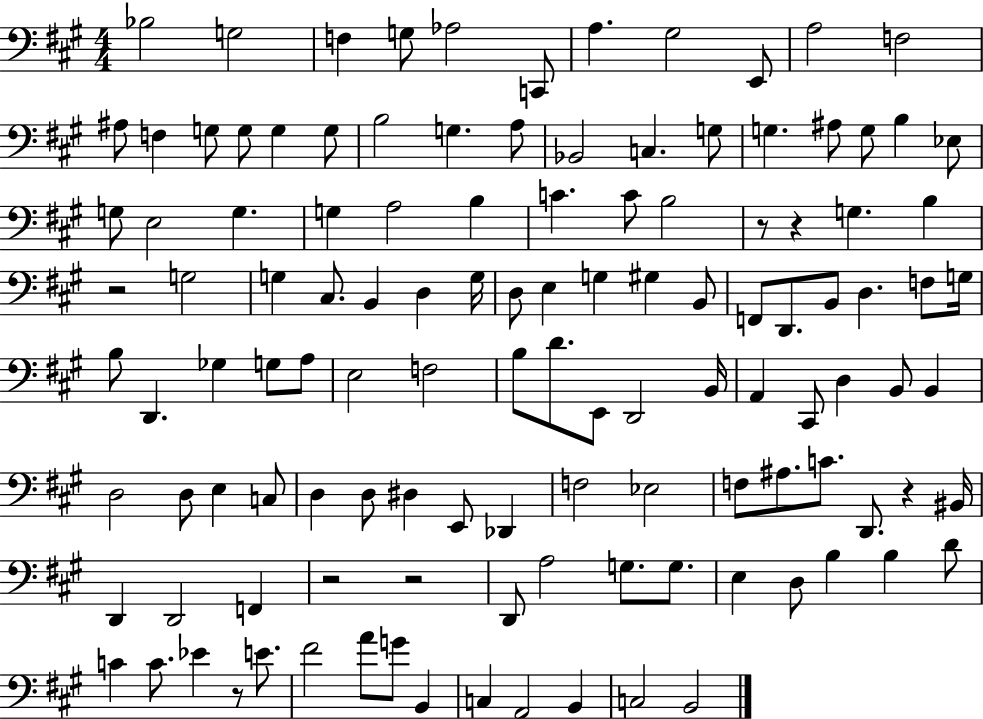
{
  \clef bass
  \numericTimeSignature
  \time 4/4
  \key a \major
  bes2 g2 | f4 g8 aes2 c,8 | a4. gis2 e,8 | a2 f2 | \break ais8 f4 g8 g8 g4 g8 | b2 g4. a8 | bes,2 c4. g8 | g4. ais8 g8 b4 ees8 | \break g8 e2 g4. | g4 a2 b4 | c'4. c'8 b2 | r8 r4 g4. b4 | \break r2 g2 | g4 cis8. b,4 d4 g16 | d8 e4 g4 gis4 b,8 | f,8 d,8. b,8 d4. f8 g16 | \break b8 d,4. ges4 g8 a8 | e2 f2 | b8 d'8. e,8 d,2 b,16 | a,4 cis,8 d4 b,8 b,4 | \break d2 d8 e4 c8 | d4 d8 dis4 e,8 des,4 | f2 ees2 | f8 ais8. c'8. d,8. r4 bis,16 | \break d,4 d,2 f,4 | r2 r2 | d,8 a2 g8. g8. | e4 d8 b4 b4 d'8 | \break c'4 c'8. ees'4 r8 e'8. | fis'2 a'8 g'8 b,4 | c4 a,2 b,4 | c2 b,2 | \break \bar "|."
}